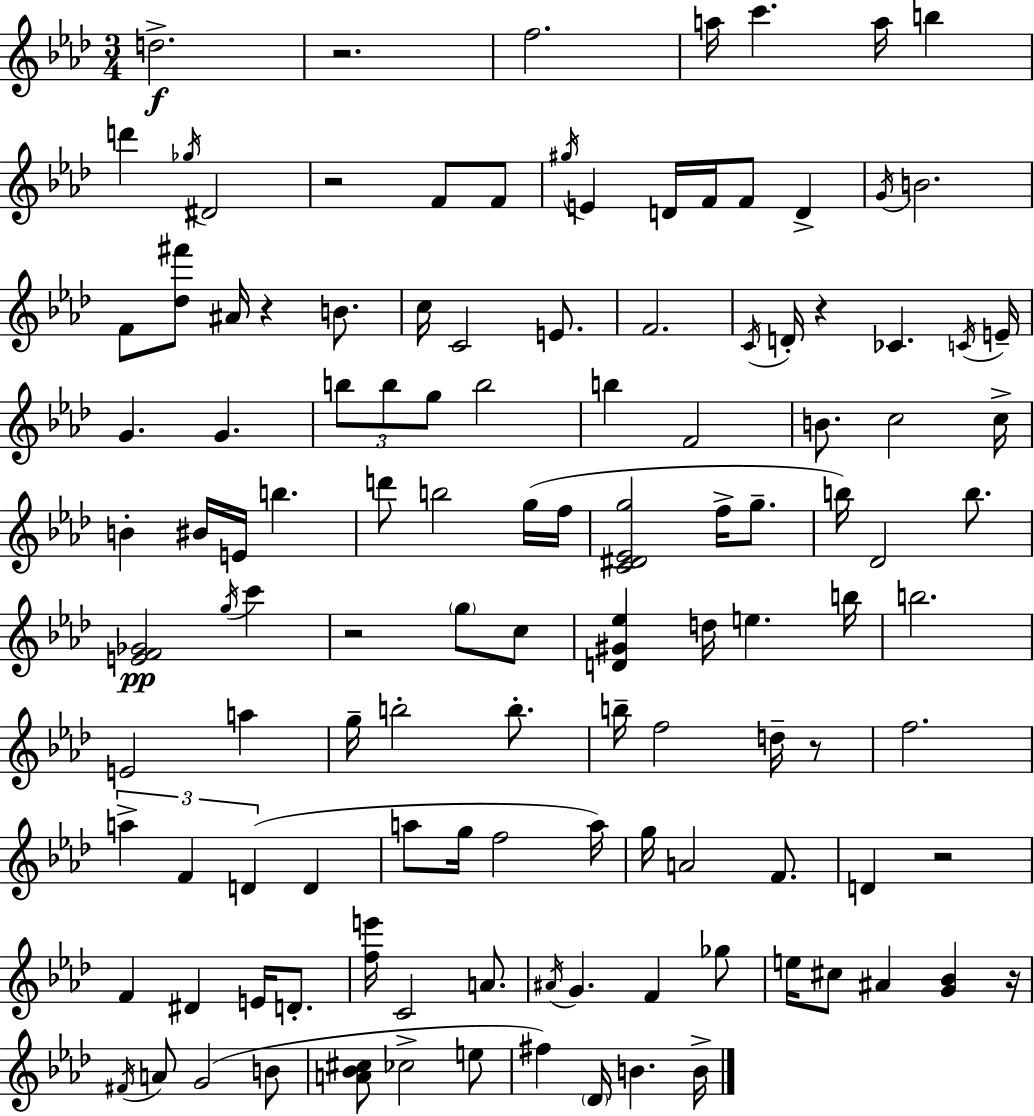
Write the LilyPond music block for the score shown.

{
  \clef treble
  \numericTimeSignature
  \time 3/4
  \key aes \major
  d''2.->\f | r2. | f''2. | a''16 c'''4. a''16 b''4 | \break d'''4 \acciaccatura { ges''16 } dis'2 | r2 f'8 f'8 | \acciaccatura { gis''16 } e'4 d'16 f'16 f'8 d'4-> | \acciaccatura { g'16 } b'2. | \break f'8 <des'' fis'''>8 ais'16 r4 b'8. | c''16 c'2 e'8. | f'2. | \acciaccatura { c'16 } d'16-. r4 ces'4. \acciaccatura { c'16 } e'16-- | \break g'4. g'4. | \tuplet 3/2 { b''8 b''8 g''8 } b''2 | b''4 f'2 | b'8. c''2 c''16-> | \break b'4-. bis'16 e'16 b''4. | d'''8 b''2 g''16( f''16 | <c' dis' ees' g''>2 f''16-> g''8.-- | b''16) des'2 b''8. | \break <e' f' ges'>2\pp \acciaccatura { g''16 } c'''4 | r2 \parenthesize g''8 c''8 | <d' gis' ees''>4 d''16 e''4. b''16 | b''2. | \break e'2 a''4 | g''16-- b''2-. b''8.-. | b''16-- f''2 d''16-- r8 | f''2. | \break \tuplet 3/2 { a''4-> f'4 d'4( } d'4 | a''8 g''16 f''2 a''16) | g''16 a'2 f'8. | d'4 r2 | \break f'4 dis'4 e'16 d'8.-. | <f'' e'''>16 c'2 a'8. | \acciaccatura { ais'16 } g'4. f'4 ges''8 | e''16 cis''8 ais'4 <g' bes'>4 r16 | \break \acciaccatura { fis'16 } a'8 g'2( b'8 | <a' bes' cis''>8 ces''2-> e''8 | fis''4) \parenthesize des'16 b'4. b'16-> | \bar "|."
}